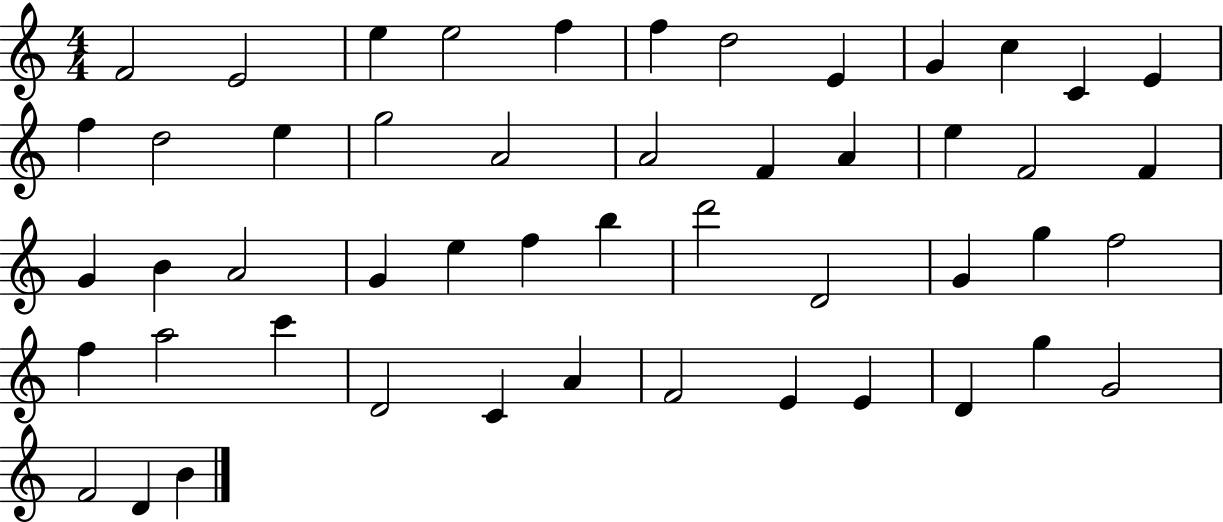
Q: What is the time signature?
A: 4/4